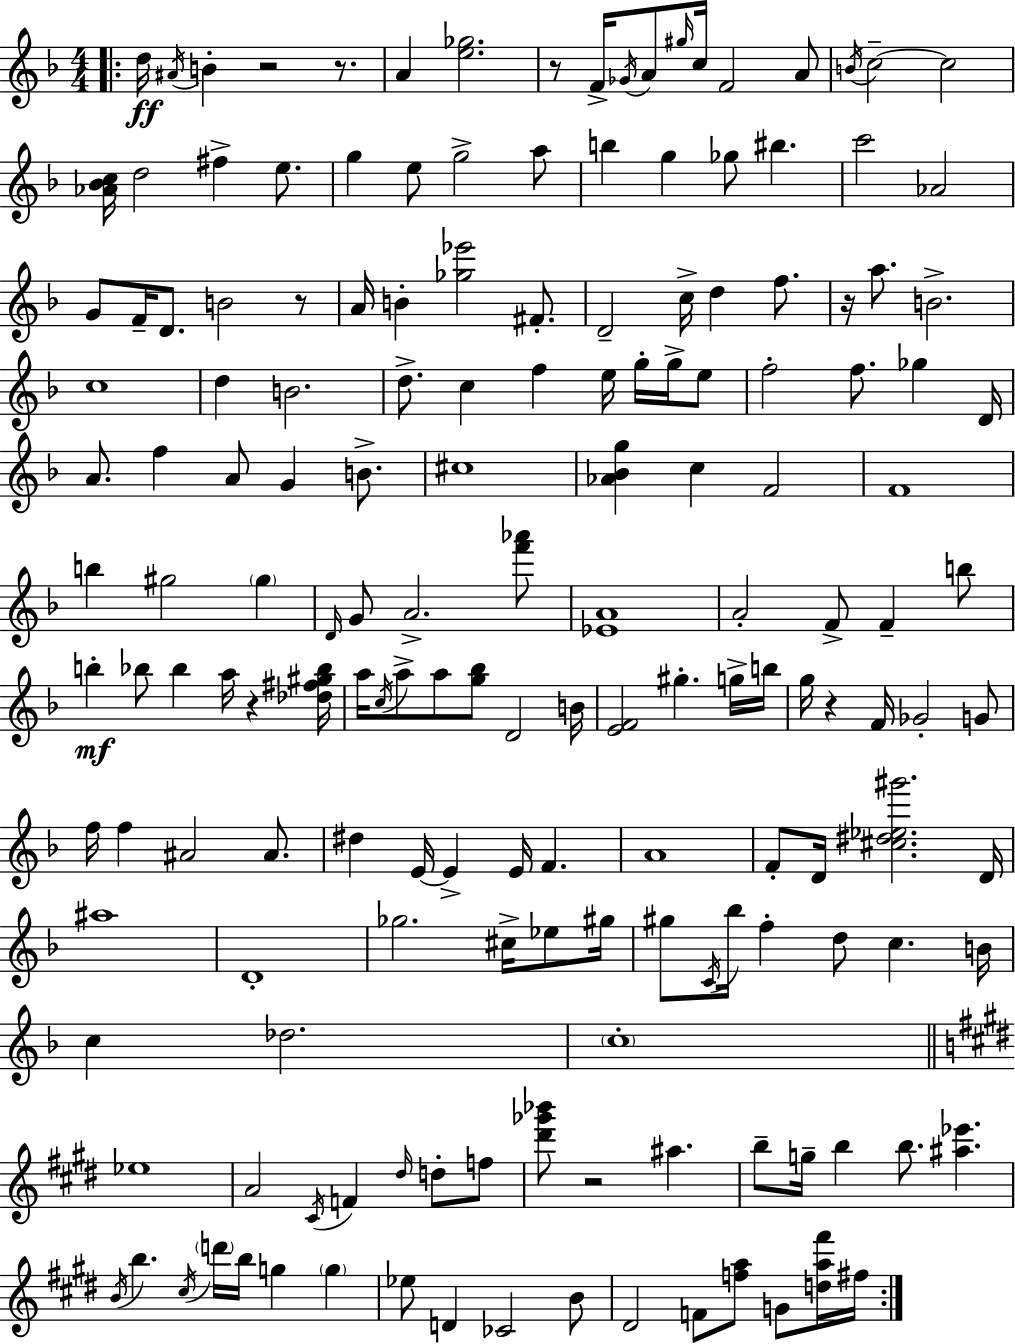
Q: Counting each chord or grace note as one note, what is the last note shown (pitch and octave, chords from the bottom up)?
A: F#5